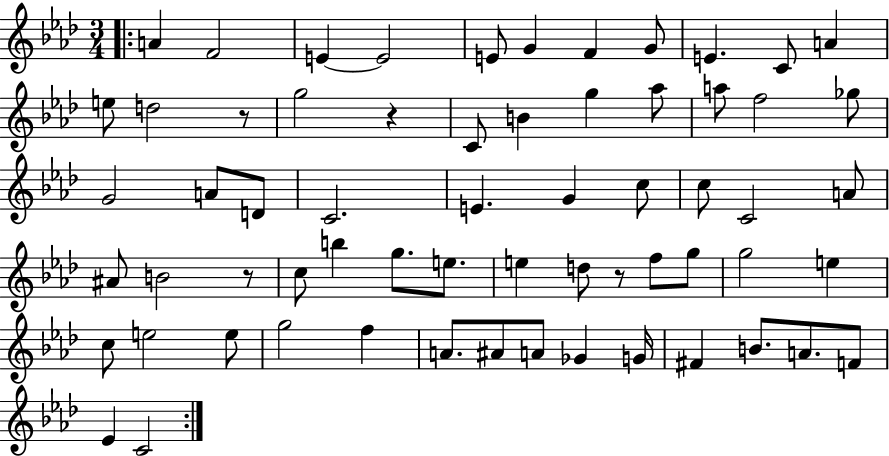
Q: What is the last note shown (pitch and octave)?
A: C4